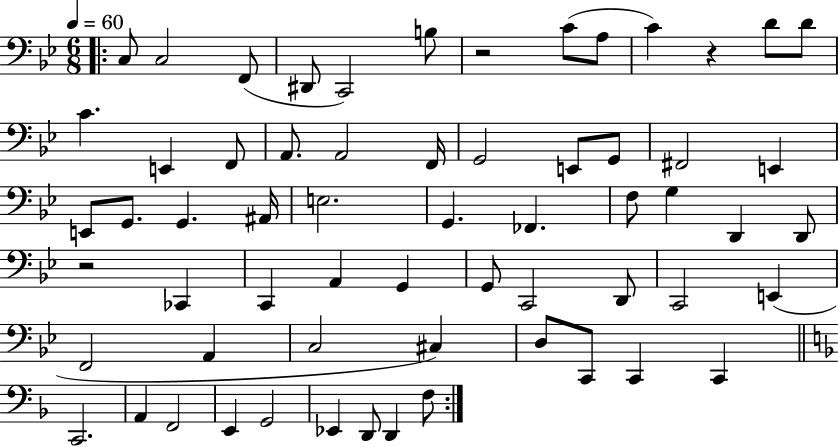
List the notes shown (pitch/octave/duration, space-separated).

C3/e C3/h F2/e D#2/e C2/h B3/e R/h C4/e A3/e C4/q R/q D4/e D4/e C4/q. E2/q F2/e A2/e. A2/h F2/s G2/h E2/e G2/e F#2/h E2/q E2/e G2/e. G2/q. A#2/s E3/h. G2/q. Fb2/q. F3/e G3/q D2/q D2/e R/h Cb2/q C2/q A2/q G2/q G2/e C2/h D2/e C2/h E2/q F2/h A2/q C3/h C#3/q D3/e C2/e C2/q C2/q C2/h. A2/q F2/h E2/q G2/h Eb2/q D2/e D2/q F3/e